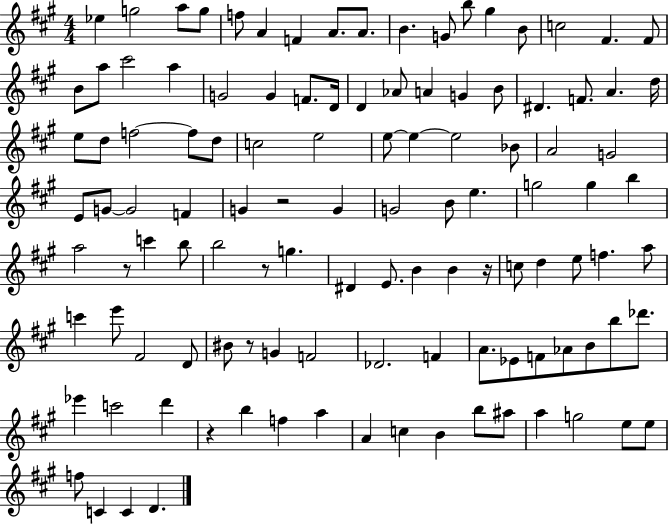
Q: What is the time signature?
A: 4/4